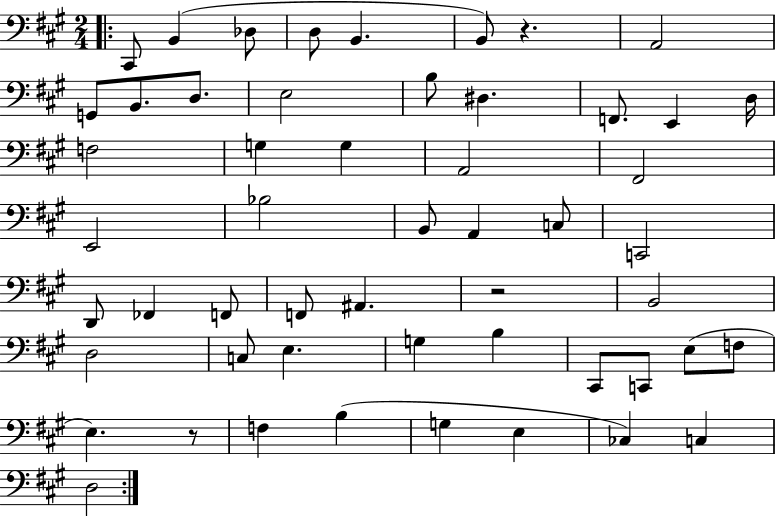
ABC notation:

X:1
T:
M:2/4
L:1/8
K:A clef=bass
|: C,, (B,,2 _D, | D, B,,3 | B,,) z3 | A,,4 |
=G,, B,,3/2 D,3/2 | E,4 | B, ^D,3 | =F,,3/2 E,,2 D,/2 |
=F,4 | =G,2 =G,2 | A,,4 | F,,4 |
E,,4 | _B,4 | B,, A,,2 =C, | =C,,4 |
D,, _F,,2 =F,, | =F,, ^A,,3 | z4 | B,,4 |
D,4 | =C, E,3 | =G,2 B,2 | C,, =C,, (E, =F, |
E,3) z | =F,2 (B,2 | =G,2 E,2 | _C,2) =C,2 |
D,4 :|